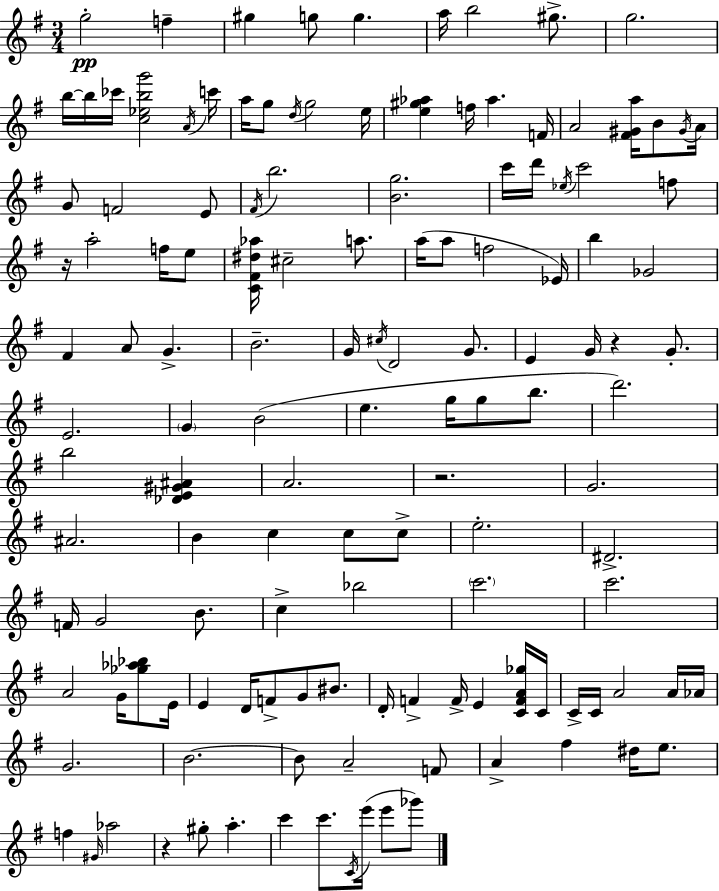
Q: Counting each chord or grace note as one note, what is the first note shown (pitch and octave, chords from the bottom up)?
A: G5